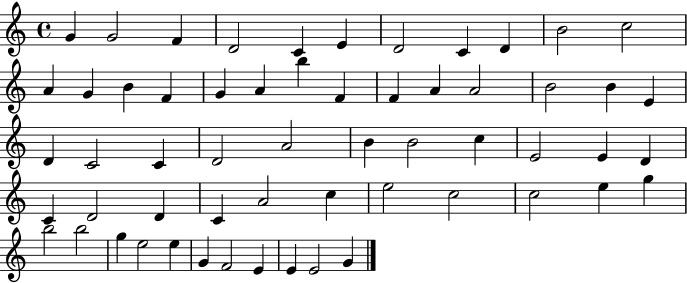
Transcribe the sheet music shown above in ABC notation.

X:1
T:
M:C
L:1/8
K:C
G2 G4 F2 | D4 C2 E2 | D4 C2 D2 | B4 c4 |
A2 G2 B2 F2 | G2 A2 b2 F2 | F2 A2 A4 | B4 B2 E2 |
D2 C4 C2 | D4 A4 | B2 B4 c2 | E4 E2 D2 |
C2 D4 D2 | C2 A4 c2 | e4 c4 | c4 e2 g2 |
b4 b4 | g2 e4 e2 | G2 F4 E2 | E2 E4 G2 |]